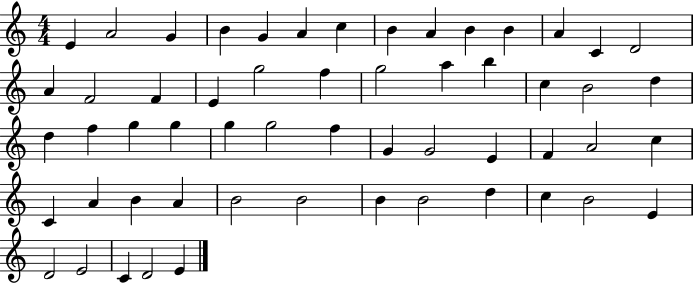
{
  \clef treble
  \numericTimeSignature
  \time 4/4
  \key c \major
  e'4 a'2 g'4 | b'4 g'4 a'4 c''4 | b'4 a'4 b'4 b'4 | a'4 c'4 d'2 | \break a'4 f'2 f'4 | e'4 g''2 f''4 | g''2 a''4 b''4 | c''4 b'2 d''4 | \break d''4 f''4 g''4 g''4 | g''4 g''2 f''4 | g'4 g'2 e'4 | f'4 a'2 c''4 | \break c'4 a'4 b'4 a'4 | b'2 b'2 | b'4 b'2 d''4 | c''4 b'2 e'4 | \break d'2 e'2 | c'4 d'2 e'4 | \bar "|."
}